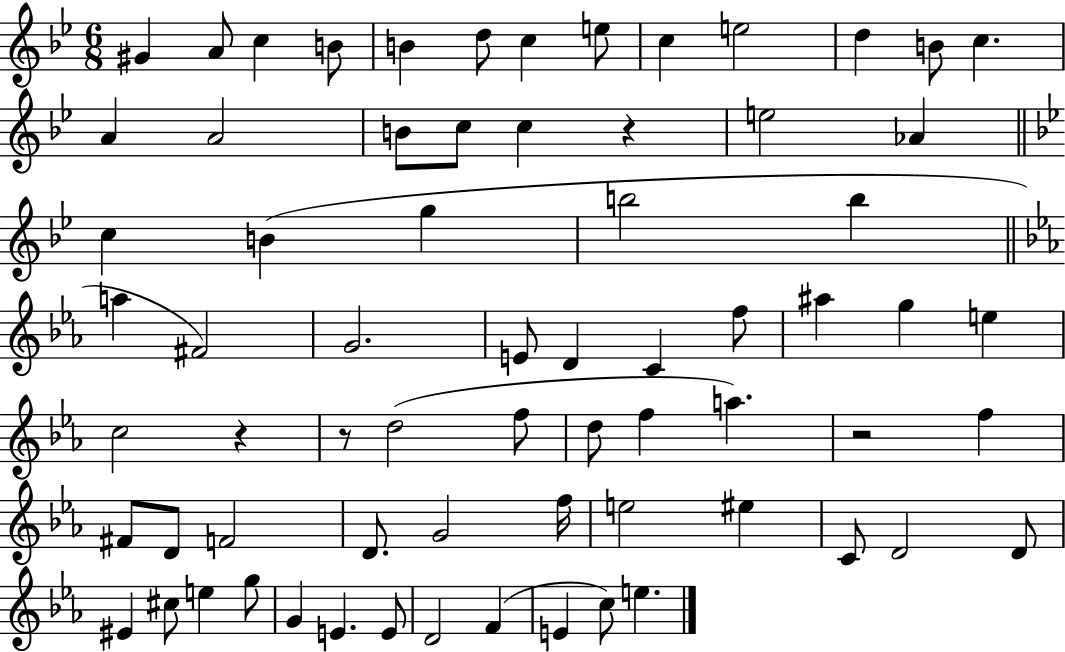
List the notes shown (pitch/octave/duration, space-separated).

G#4/q A4/e C5/q B4/e B4/q D5/e C5/q E5/e C5/q E5/h D5/q B4/e C5/q. A4/q A4/h B4/e C5/e C5/q R/q E5/h Ab4/q C5/q B4/q G5/q B5/h B5/q A5/q F#4/h G4/h. E4/e D4/q C4/q F5/e A#5/q G5/q E5/q C5/h R/q R/e D5/h F5/e D5/e F5/q A5/q. R/h F5/q F#4/e D4/e F4/h D4/e. G4/h F5/s E5/h E#5/q C4/e D4/h D4/e E#4/q C#5/e E5/q G5/e G4/q E4/q. E4/e D4/h F4/q E4/q C5/e E5/q.